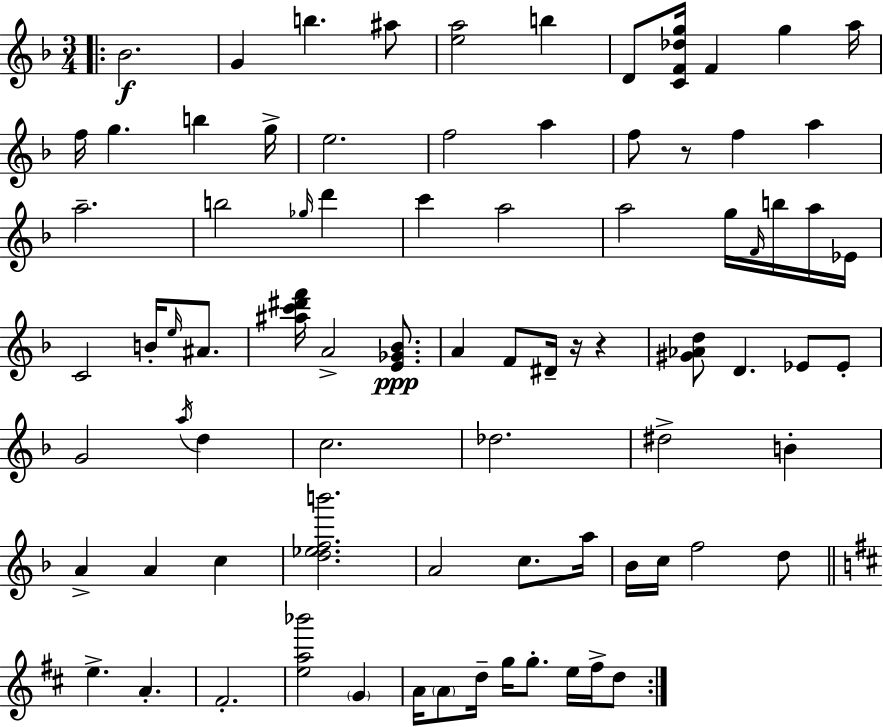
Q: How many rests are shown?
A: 3